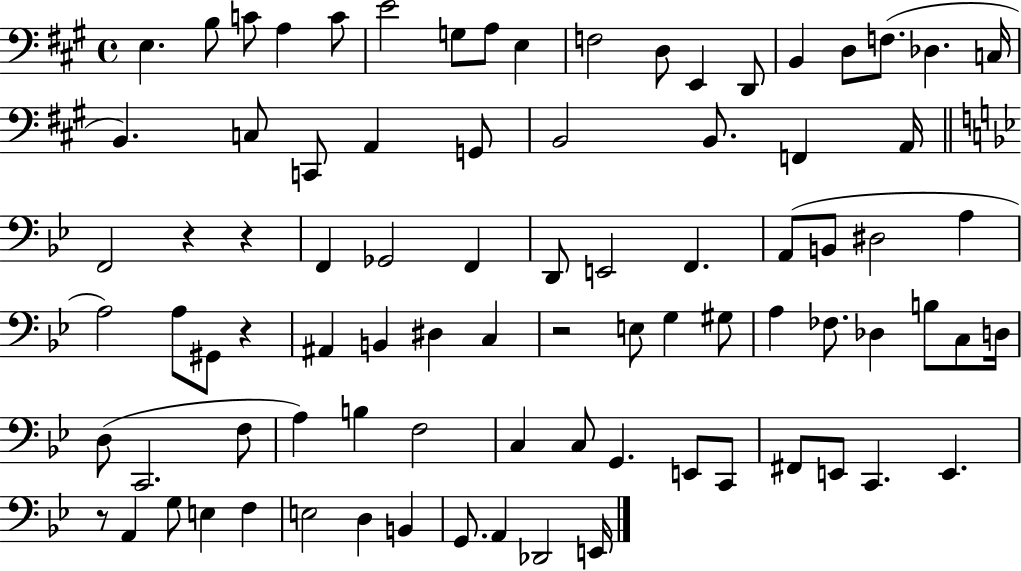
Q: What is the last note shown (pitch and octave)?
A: E2